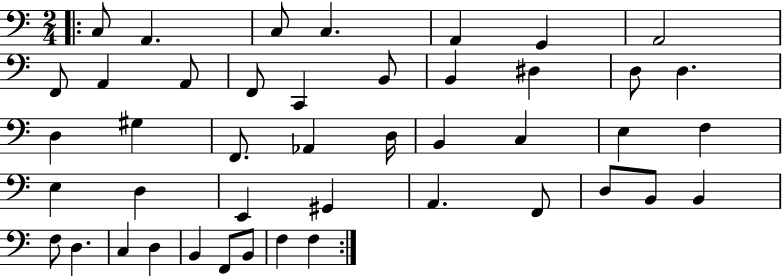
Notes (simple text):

C3/e A2/q. C3/e C3/q. A2/q G2/q A2/h F2/e A2/q A2/e F2/e C2/q B2/e B2/q D#3/q D3/e D3/q. D3/q G#3/q F2/e. Ab2/q D3/s B2/q C3/q E3/q F3/q E3/q D3/q E2/q G#2/q A2/q. F2/e D3/e B2/e B2/q F3/e D3/q. C3/q D3/q B2/q F2/e B2/e F3/q F3/q